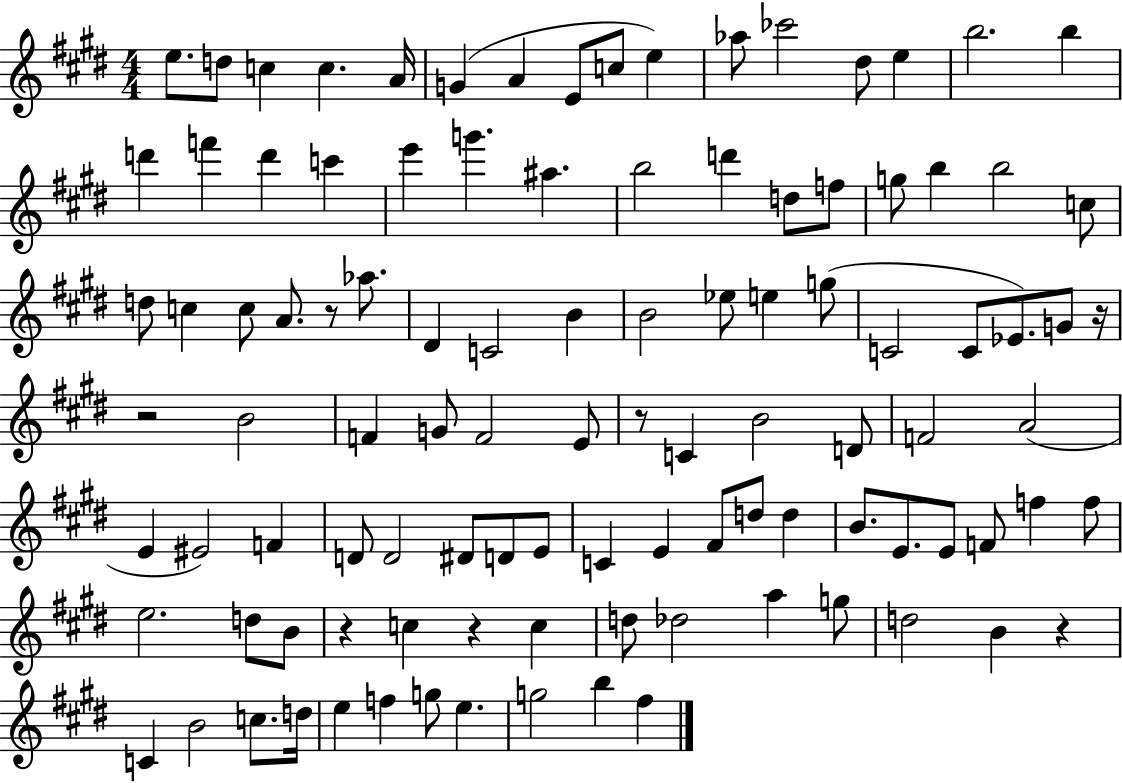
E5/e. D5/e C5/q C5/q. A4/s G4/q A4/q E4/e C5/e E5/q Ab5/e Cb6/h D#5/e E5/q B5/h. B5/q D6/q F6/q D6/q C6/q E6/q G6/q. A#5/q. B5/h D6/q D5/e F5/e G5/e B5/q B5/h C5/e D5/e C5/q C5/e A4/e. R/e Ab5/e. D#4/q C4/h B4/q B4/h Eb5/e E5/q G5/e C4/h C4/e Eb4/e. G4/e R/s R/h B4/h F4/q G4/e F4/h E4/e R/e C4/q B4/h D4/e F4/h A4/h E4/q E#4/h F4/q D4/e D4/h D#4/e D4/e E4/e C4/q E4/q F#4/e D5/e D5/q B4/e. E4/e. E4/e F4/e F5/q F5/e E5/h. D5/e B4/e R/q C5/q R/q C5/q D5/e Db5/h A5/q G5/e D5/h B4/q R/q C4/q B4/h C5/e. D5/s E5/q F5/q G5/e E5/q. G5/h B5/q F#5/q